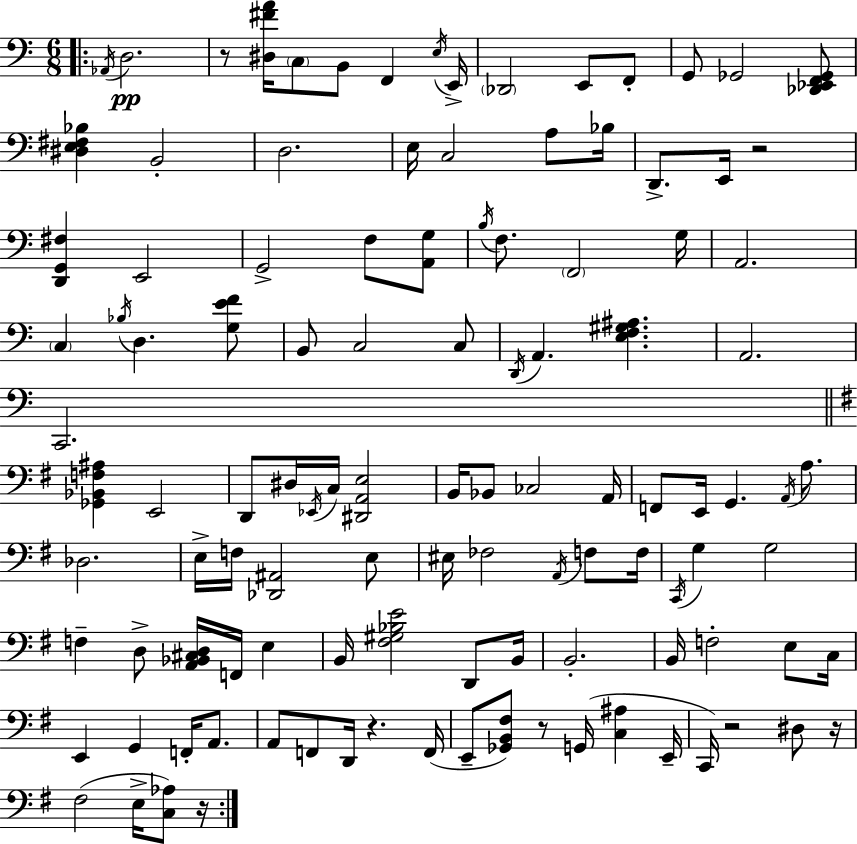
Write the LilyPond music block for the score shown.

{
  \clef bass
  \numericTimeSignature
  \time 6/8
  \key c \major
  \repeat volta 2 { \bar ".|:" \acciaccatura { aes,16 }\pp d2. | r8 <dis fis' a'>16 \parenthesize c8 b,8 f,4 \acciaccatura { e16 } e,16-> | \parenthesize des,2 e,8 f,8-. | g,8 ges,2 <des, ees, f, ges,>8 | \break <dis e fis bes>4 b,2-. | d2. | e16 c2 a8 bes16 | d,8.-> e,16 r2 | \break <d, g, fis>4 e,2 | g,2-> f8 <a, g>8 | \acciaccatura { b16 } f8. \parenthesize f,2 g16 | a,2. | \break \parenthesize c4 \acciaccatura { bes16 } d4. <g e' f'>8 | b,8 c2 c8 | \acciaccatura { d,16 } a,4. <e f gis ais>4. | a,2. | \break c,2. | \bar "||" \break \key e \minor <ges, bes, f ais>4 e,2 | d,8 dis16 \acciaccatura { ees,16 } c16 <dis, a, e>2 | b,16 bes,8 ces2 a,16 | f,8 e,16 g,4. \acciaccatura { a,16 } a8. | \break des2. | e16-> f16 <des, ais,>2 e8 | eis16 fes2 \acciaccatura { a,16 } f8 f16 | \acciaccatura { c,16 } g4 g2 | \break f4-- d8-> <a, bes, cis d>16 f,16 e4 | b,16 <fis gis bes e'>2 d,8 b,16 | b,2.-. | b,16 f2-. e8 c16 | \break e,4 g,4 f,16-. a,8. | a,8 f,8 d,16 r4. f,16( | e,8-- <ges, b, fis>8) r8 g,16( <c ais>4 e,16-- | c,16) r2 dis8 r16 | \break fis2( e16-> <c aes>8) r16 | }
}